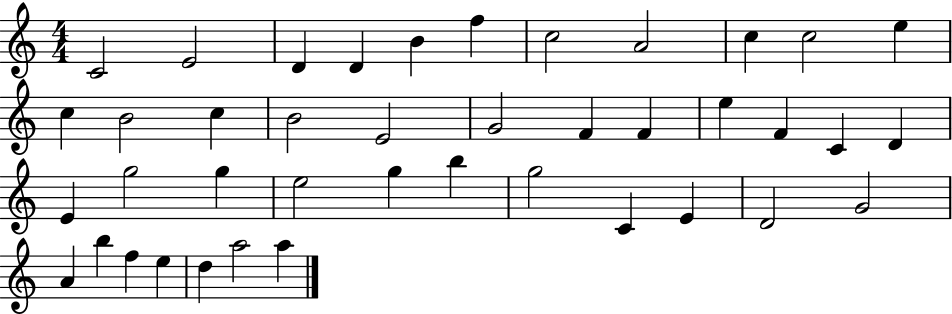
X:1
T:
M:4/4
L:1/8
K:C
C4 E4 | D2 D2 B2 f2 | c4 A4 | c2 c4 e2 |
c2 B4 c2 | B4 E4 | G4 F2 F2 | e2 F2 C2 D2 |
E2 g4 g2 | e4 g2 b2 | g4 C2 E2 | D4 G4 |
A2 b2 f2 e2 | d2 a4 a2 |]